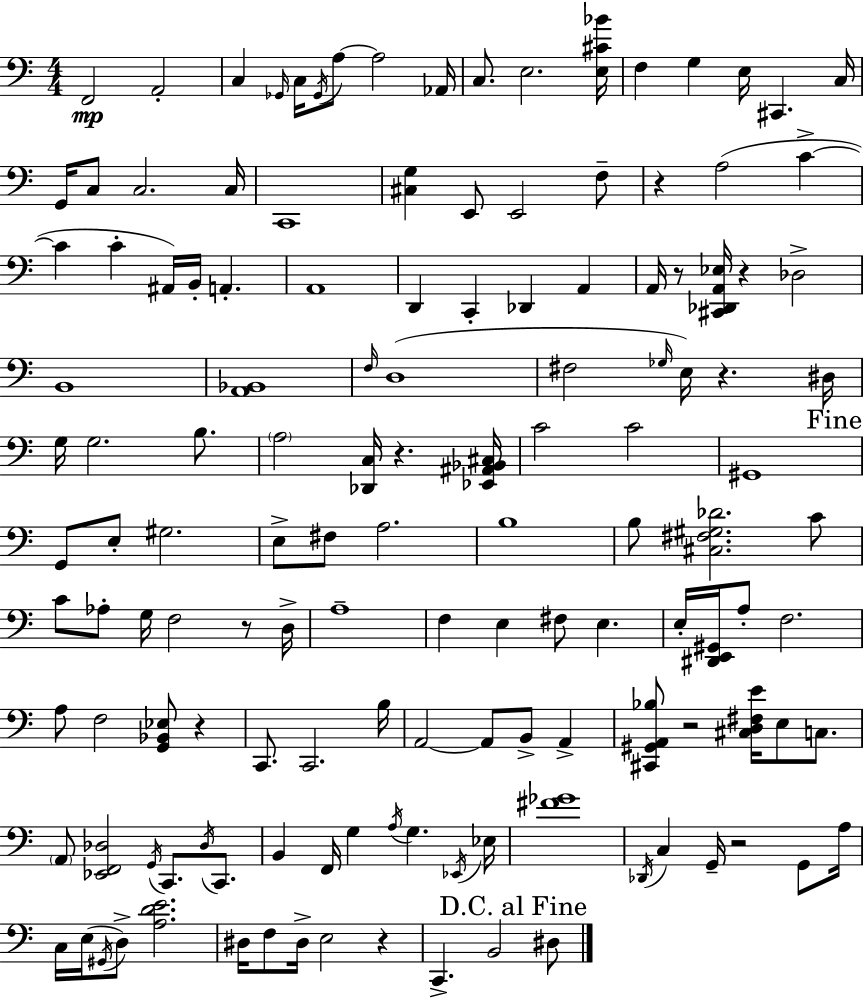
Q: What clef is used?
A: bass